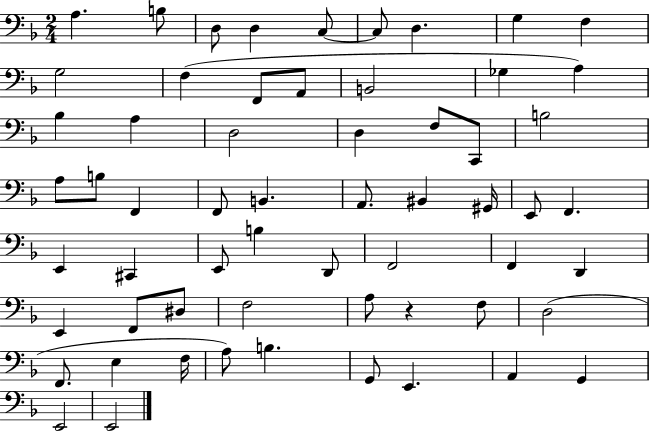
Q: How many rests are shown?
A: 1